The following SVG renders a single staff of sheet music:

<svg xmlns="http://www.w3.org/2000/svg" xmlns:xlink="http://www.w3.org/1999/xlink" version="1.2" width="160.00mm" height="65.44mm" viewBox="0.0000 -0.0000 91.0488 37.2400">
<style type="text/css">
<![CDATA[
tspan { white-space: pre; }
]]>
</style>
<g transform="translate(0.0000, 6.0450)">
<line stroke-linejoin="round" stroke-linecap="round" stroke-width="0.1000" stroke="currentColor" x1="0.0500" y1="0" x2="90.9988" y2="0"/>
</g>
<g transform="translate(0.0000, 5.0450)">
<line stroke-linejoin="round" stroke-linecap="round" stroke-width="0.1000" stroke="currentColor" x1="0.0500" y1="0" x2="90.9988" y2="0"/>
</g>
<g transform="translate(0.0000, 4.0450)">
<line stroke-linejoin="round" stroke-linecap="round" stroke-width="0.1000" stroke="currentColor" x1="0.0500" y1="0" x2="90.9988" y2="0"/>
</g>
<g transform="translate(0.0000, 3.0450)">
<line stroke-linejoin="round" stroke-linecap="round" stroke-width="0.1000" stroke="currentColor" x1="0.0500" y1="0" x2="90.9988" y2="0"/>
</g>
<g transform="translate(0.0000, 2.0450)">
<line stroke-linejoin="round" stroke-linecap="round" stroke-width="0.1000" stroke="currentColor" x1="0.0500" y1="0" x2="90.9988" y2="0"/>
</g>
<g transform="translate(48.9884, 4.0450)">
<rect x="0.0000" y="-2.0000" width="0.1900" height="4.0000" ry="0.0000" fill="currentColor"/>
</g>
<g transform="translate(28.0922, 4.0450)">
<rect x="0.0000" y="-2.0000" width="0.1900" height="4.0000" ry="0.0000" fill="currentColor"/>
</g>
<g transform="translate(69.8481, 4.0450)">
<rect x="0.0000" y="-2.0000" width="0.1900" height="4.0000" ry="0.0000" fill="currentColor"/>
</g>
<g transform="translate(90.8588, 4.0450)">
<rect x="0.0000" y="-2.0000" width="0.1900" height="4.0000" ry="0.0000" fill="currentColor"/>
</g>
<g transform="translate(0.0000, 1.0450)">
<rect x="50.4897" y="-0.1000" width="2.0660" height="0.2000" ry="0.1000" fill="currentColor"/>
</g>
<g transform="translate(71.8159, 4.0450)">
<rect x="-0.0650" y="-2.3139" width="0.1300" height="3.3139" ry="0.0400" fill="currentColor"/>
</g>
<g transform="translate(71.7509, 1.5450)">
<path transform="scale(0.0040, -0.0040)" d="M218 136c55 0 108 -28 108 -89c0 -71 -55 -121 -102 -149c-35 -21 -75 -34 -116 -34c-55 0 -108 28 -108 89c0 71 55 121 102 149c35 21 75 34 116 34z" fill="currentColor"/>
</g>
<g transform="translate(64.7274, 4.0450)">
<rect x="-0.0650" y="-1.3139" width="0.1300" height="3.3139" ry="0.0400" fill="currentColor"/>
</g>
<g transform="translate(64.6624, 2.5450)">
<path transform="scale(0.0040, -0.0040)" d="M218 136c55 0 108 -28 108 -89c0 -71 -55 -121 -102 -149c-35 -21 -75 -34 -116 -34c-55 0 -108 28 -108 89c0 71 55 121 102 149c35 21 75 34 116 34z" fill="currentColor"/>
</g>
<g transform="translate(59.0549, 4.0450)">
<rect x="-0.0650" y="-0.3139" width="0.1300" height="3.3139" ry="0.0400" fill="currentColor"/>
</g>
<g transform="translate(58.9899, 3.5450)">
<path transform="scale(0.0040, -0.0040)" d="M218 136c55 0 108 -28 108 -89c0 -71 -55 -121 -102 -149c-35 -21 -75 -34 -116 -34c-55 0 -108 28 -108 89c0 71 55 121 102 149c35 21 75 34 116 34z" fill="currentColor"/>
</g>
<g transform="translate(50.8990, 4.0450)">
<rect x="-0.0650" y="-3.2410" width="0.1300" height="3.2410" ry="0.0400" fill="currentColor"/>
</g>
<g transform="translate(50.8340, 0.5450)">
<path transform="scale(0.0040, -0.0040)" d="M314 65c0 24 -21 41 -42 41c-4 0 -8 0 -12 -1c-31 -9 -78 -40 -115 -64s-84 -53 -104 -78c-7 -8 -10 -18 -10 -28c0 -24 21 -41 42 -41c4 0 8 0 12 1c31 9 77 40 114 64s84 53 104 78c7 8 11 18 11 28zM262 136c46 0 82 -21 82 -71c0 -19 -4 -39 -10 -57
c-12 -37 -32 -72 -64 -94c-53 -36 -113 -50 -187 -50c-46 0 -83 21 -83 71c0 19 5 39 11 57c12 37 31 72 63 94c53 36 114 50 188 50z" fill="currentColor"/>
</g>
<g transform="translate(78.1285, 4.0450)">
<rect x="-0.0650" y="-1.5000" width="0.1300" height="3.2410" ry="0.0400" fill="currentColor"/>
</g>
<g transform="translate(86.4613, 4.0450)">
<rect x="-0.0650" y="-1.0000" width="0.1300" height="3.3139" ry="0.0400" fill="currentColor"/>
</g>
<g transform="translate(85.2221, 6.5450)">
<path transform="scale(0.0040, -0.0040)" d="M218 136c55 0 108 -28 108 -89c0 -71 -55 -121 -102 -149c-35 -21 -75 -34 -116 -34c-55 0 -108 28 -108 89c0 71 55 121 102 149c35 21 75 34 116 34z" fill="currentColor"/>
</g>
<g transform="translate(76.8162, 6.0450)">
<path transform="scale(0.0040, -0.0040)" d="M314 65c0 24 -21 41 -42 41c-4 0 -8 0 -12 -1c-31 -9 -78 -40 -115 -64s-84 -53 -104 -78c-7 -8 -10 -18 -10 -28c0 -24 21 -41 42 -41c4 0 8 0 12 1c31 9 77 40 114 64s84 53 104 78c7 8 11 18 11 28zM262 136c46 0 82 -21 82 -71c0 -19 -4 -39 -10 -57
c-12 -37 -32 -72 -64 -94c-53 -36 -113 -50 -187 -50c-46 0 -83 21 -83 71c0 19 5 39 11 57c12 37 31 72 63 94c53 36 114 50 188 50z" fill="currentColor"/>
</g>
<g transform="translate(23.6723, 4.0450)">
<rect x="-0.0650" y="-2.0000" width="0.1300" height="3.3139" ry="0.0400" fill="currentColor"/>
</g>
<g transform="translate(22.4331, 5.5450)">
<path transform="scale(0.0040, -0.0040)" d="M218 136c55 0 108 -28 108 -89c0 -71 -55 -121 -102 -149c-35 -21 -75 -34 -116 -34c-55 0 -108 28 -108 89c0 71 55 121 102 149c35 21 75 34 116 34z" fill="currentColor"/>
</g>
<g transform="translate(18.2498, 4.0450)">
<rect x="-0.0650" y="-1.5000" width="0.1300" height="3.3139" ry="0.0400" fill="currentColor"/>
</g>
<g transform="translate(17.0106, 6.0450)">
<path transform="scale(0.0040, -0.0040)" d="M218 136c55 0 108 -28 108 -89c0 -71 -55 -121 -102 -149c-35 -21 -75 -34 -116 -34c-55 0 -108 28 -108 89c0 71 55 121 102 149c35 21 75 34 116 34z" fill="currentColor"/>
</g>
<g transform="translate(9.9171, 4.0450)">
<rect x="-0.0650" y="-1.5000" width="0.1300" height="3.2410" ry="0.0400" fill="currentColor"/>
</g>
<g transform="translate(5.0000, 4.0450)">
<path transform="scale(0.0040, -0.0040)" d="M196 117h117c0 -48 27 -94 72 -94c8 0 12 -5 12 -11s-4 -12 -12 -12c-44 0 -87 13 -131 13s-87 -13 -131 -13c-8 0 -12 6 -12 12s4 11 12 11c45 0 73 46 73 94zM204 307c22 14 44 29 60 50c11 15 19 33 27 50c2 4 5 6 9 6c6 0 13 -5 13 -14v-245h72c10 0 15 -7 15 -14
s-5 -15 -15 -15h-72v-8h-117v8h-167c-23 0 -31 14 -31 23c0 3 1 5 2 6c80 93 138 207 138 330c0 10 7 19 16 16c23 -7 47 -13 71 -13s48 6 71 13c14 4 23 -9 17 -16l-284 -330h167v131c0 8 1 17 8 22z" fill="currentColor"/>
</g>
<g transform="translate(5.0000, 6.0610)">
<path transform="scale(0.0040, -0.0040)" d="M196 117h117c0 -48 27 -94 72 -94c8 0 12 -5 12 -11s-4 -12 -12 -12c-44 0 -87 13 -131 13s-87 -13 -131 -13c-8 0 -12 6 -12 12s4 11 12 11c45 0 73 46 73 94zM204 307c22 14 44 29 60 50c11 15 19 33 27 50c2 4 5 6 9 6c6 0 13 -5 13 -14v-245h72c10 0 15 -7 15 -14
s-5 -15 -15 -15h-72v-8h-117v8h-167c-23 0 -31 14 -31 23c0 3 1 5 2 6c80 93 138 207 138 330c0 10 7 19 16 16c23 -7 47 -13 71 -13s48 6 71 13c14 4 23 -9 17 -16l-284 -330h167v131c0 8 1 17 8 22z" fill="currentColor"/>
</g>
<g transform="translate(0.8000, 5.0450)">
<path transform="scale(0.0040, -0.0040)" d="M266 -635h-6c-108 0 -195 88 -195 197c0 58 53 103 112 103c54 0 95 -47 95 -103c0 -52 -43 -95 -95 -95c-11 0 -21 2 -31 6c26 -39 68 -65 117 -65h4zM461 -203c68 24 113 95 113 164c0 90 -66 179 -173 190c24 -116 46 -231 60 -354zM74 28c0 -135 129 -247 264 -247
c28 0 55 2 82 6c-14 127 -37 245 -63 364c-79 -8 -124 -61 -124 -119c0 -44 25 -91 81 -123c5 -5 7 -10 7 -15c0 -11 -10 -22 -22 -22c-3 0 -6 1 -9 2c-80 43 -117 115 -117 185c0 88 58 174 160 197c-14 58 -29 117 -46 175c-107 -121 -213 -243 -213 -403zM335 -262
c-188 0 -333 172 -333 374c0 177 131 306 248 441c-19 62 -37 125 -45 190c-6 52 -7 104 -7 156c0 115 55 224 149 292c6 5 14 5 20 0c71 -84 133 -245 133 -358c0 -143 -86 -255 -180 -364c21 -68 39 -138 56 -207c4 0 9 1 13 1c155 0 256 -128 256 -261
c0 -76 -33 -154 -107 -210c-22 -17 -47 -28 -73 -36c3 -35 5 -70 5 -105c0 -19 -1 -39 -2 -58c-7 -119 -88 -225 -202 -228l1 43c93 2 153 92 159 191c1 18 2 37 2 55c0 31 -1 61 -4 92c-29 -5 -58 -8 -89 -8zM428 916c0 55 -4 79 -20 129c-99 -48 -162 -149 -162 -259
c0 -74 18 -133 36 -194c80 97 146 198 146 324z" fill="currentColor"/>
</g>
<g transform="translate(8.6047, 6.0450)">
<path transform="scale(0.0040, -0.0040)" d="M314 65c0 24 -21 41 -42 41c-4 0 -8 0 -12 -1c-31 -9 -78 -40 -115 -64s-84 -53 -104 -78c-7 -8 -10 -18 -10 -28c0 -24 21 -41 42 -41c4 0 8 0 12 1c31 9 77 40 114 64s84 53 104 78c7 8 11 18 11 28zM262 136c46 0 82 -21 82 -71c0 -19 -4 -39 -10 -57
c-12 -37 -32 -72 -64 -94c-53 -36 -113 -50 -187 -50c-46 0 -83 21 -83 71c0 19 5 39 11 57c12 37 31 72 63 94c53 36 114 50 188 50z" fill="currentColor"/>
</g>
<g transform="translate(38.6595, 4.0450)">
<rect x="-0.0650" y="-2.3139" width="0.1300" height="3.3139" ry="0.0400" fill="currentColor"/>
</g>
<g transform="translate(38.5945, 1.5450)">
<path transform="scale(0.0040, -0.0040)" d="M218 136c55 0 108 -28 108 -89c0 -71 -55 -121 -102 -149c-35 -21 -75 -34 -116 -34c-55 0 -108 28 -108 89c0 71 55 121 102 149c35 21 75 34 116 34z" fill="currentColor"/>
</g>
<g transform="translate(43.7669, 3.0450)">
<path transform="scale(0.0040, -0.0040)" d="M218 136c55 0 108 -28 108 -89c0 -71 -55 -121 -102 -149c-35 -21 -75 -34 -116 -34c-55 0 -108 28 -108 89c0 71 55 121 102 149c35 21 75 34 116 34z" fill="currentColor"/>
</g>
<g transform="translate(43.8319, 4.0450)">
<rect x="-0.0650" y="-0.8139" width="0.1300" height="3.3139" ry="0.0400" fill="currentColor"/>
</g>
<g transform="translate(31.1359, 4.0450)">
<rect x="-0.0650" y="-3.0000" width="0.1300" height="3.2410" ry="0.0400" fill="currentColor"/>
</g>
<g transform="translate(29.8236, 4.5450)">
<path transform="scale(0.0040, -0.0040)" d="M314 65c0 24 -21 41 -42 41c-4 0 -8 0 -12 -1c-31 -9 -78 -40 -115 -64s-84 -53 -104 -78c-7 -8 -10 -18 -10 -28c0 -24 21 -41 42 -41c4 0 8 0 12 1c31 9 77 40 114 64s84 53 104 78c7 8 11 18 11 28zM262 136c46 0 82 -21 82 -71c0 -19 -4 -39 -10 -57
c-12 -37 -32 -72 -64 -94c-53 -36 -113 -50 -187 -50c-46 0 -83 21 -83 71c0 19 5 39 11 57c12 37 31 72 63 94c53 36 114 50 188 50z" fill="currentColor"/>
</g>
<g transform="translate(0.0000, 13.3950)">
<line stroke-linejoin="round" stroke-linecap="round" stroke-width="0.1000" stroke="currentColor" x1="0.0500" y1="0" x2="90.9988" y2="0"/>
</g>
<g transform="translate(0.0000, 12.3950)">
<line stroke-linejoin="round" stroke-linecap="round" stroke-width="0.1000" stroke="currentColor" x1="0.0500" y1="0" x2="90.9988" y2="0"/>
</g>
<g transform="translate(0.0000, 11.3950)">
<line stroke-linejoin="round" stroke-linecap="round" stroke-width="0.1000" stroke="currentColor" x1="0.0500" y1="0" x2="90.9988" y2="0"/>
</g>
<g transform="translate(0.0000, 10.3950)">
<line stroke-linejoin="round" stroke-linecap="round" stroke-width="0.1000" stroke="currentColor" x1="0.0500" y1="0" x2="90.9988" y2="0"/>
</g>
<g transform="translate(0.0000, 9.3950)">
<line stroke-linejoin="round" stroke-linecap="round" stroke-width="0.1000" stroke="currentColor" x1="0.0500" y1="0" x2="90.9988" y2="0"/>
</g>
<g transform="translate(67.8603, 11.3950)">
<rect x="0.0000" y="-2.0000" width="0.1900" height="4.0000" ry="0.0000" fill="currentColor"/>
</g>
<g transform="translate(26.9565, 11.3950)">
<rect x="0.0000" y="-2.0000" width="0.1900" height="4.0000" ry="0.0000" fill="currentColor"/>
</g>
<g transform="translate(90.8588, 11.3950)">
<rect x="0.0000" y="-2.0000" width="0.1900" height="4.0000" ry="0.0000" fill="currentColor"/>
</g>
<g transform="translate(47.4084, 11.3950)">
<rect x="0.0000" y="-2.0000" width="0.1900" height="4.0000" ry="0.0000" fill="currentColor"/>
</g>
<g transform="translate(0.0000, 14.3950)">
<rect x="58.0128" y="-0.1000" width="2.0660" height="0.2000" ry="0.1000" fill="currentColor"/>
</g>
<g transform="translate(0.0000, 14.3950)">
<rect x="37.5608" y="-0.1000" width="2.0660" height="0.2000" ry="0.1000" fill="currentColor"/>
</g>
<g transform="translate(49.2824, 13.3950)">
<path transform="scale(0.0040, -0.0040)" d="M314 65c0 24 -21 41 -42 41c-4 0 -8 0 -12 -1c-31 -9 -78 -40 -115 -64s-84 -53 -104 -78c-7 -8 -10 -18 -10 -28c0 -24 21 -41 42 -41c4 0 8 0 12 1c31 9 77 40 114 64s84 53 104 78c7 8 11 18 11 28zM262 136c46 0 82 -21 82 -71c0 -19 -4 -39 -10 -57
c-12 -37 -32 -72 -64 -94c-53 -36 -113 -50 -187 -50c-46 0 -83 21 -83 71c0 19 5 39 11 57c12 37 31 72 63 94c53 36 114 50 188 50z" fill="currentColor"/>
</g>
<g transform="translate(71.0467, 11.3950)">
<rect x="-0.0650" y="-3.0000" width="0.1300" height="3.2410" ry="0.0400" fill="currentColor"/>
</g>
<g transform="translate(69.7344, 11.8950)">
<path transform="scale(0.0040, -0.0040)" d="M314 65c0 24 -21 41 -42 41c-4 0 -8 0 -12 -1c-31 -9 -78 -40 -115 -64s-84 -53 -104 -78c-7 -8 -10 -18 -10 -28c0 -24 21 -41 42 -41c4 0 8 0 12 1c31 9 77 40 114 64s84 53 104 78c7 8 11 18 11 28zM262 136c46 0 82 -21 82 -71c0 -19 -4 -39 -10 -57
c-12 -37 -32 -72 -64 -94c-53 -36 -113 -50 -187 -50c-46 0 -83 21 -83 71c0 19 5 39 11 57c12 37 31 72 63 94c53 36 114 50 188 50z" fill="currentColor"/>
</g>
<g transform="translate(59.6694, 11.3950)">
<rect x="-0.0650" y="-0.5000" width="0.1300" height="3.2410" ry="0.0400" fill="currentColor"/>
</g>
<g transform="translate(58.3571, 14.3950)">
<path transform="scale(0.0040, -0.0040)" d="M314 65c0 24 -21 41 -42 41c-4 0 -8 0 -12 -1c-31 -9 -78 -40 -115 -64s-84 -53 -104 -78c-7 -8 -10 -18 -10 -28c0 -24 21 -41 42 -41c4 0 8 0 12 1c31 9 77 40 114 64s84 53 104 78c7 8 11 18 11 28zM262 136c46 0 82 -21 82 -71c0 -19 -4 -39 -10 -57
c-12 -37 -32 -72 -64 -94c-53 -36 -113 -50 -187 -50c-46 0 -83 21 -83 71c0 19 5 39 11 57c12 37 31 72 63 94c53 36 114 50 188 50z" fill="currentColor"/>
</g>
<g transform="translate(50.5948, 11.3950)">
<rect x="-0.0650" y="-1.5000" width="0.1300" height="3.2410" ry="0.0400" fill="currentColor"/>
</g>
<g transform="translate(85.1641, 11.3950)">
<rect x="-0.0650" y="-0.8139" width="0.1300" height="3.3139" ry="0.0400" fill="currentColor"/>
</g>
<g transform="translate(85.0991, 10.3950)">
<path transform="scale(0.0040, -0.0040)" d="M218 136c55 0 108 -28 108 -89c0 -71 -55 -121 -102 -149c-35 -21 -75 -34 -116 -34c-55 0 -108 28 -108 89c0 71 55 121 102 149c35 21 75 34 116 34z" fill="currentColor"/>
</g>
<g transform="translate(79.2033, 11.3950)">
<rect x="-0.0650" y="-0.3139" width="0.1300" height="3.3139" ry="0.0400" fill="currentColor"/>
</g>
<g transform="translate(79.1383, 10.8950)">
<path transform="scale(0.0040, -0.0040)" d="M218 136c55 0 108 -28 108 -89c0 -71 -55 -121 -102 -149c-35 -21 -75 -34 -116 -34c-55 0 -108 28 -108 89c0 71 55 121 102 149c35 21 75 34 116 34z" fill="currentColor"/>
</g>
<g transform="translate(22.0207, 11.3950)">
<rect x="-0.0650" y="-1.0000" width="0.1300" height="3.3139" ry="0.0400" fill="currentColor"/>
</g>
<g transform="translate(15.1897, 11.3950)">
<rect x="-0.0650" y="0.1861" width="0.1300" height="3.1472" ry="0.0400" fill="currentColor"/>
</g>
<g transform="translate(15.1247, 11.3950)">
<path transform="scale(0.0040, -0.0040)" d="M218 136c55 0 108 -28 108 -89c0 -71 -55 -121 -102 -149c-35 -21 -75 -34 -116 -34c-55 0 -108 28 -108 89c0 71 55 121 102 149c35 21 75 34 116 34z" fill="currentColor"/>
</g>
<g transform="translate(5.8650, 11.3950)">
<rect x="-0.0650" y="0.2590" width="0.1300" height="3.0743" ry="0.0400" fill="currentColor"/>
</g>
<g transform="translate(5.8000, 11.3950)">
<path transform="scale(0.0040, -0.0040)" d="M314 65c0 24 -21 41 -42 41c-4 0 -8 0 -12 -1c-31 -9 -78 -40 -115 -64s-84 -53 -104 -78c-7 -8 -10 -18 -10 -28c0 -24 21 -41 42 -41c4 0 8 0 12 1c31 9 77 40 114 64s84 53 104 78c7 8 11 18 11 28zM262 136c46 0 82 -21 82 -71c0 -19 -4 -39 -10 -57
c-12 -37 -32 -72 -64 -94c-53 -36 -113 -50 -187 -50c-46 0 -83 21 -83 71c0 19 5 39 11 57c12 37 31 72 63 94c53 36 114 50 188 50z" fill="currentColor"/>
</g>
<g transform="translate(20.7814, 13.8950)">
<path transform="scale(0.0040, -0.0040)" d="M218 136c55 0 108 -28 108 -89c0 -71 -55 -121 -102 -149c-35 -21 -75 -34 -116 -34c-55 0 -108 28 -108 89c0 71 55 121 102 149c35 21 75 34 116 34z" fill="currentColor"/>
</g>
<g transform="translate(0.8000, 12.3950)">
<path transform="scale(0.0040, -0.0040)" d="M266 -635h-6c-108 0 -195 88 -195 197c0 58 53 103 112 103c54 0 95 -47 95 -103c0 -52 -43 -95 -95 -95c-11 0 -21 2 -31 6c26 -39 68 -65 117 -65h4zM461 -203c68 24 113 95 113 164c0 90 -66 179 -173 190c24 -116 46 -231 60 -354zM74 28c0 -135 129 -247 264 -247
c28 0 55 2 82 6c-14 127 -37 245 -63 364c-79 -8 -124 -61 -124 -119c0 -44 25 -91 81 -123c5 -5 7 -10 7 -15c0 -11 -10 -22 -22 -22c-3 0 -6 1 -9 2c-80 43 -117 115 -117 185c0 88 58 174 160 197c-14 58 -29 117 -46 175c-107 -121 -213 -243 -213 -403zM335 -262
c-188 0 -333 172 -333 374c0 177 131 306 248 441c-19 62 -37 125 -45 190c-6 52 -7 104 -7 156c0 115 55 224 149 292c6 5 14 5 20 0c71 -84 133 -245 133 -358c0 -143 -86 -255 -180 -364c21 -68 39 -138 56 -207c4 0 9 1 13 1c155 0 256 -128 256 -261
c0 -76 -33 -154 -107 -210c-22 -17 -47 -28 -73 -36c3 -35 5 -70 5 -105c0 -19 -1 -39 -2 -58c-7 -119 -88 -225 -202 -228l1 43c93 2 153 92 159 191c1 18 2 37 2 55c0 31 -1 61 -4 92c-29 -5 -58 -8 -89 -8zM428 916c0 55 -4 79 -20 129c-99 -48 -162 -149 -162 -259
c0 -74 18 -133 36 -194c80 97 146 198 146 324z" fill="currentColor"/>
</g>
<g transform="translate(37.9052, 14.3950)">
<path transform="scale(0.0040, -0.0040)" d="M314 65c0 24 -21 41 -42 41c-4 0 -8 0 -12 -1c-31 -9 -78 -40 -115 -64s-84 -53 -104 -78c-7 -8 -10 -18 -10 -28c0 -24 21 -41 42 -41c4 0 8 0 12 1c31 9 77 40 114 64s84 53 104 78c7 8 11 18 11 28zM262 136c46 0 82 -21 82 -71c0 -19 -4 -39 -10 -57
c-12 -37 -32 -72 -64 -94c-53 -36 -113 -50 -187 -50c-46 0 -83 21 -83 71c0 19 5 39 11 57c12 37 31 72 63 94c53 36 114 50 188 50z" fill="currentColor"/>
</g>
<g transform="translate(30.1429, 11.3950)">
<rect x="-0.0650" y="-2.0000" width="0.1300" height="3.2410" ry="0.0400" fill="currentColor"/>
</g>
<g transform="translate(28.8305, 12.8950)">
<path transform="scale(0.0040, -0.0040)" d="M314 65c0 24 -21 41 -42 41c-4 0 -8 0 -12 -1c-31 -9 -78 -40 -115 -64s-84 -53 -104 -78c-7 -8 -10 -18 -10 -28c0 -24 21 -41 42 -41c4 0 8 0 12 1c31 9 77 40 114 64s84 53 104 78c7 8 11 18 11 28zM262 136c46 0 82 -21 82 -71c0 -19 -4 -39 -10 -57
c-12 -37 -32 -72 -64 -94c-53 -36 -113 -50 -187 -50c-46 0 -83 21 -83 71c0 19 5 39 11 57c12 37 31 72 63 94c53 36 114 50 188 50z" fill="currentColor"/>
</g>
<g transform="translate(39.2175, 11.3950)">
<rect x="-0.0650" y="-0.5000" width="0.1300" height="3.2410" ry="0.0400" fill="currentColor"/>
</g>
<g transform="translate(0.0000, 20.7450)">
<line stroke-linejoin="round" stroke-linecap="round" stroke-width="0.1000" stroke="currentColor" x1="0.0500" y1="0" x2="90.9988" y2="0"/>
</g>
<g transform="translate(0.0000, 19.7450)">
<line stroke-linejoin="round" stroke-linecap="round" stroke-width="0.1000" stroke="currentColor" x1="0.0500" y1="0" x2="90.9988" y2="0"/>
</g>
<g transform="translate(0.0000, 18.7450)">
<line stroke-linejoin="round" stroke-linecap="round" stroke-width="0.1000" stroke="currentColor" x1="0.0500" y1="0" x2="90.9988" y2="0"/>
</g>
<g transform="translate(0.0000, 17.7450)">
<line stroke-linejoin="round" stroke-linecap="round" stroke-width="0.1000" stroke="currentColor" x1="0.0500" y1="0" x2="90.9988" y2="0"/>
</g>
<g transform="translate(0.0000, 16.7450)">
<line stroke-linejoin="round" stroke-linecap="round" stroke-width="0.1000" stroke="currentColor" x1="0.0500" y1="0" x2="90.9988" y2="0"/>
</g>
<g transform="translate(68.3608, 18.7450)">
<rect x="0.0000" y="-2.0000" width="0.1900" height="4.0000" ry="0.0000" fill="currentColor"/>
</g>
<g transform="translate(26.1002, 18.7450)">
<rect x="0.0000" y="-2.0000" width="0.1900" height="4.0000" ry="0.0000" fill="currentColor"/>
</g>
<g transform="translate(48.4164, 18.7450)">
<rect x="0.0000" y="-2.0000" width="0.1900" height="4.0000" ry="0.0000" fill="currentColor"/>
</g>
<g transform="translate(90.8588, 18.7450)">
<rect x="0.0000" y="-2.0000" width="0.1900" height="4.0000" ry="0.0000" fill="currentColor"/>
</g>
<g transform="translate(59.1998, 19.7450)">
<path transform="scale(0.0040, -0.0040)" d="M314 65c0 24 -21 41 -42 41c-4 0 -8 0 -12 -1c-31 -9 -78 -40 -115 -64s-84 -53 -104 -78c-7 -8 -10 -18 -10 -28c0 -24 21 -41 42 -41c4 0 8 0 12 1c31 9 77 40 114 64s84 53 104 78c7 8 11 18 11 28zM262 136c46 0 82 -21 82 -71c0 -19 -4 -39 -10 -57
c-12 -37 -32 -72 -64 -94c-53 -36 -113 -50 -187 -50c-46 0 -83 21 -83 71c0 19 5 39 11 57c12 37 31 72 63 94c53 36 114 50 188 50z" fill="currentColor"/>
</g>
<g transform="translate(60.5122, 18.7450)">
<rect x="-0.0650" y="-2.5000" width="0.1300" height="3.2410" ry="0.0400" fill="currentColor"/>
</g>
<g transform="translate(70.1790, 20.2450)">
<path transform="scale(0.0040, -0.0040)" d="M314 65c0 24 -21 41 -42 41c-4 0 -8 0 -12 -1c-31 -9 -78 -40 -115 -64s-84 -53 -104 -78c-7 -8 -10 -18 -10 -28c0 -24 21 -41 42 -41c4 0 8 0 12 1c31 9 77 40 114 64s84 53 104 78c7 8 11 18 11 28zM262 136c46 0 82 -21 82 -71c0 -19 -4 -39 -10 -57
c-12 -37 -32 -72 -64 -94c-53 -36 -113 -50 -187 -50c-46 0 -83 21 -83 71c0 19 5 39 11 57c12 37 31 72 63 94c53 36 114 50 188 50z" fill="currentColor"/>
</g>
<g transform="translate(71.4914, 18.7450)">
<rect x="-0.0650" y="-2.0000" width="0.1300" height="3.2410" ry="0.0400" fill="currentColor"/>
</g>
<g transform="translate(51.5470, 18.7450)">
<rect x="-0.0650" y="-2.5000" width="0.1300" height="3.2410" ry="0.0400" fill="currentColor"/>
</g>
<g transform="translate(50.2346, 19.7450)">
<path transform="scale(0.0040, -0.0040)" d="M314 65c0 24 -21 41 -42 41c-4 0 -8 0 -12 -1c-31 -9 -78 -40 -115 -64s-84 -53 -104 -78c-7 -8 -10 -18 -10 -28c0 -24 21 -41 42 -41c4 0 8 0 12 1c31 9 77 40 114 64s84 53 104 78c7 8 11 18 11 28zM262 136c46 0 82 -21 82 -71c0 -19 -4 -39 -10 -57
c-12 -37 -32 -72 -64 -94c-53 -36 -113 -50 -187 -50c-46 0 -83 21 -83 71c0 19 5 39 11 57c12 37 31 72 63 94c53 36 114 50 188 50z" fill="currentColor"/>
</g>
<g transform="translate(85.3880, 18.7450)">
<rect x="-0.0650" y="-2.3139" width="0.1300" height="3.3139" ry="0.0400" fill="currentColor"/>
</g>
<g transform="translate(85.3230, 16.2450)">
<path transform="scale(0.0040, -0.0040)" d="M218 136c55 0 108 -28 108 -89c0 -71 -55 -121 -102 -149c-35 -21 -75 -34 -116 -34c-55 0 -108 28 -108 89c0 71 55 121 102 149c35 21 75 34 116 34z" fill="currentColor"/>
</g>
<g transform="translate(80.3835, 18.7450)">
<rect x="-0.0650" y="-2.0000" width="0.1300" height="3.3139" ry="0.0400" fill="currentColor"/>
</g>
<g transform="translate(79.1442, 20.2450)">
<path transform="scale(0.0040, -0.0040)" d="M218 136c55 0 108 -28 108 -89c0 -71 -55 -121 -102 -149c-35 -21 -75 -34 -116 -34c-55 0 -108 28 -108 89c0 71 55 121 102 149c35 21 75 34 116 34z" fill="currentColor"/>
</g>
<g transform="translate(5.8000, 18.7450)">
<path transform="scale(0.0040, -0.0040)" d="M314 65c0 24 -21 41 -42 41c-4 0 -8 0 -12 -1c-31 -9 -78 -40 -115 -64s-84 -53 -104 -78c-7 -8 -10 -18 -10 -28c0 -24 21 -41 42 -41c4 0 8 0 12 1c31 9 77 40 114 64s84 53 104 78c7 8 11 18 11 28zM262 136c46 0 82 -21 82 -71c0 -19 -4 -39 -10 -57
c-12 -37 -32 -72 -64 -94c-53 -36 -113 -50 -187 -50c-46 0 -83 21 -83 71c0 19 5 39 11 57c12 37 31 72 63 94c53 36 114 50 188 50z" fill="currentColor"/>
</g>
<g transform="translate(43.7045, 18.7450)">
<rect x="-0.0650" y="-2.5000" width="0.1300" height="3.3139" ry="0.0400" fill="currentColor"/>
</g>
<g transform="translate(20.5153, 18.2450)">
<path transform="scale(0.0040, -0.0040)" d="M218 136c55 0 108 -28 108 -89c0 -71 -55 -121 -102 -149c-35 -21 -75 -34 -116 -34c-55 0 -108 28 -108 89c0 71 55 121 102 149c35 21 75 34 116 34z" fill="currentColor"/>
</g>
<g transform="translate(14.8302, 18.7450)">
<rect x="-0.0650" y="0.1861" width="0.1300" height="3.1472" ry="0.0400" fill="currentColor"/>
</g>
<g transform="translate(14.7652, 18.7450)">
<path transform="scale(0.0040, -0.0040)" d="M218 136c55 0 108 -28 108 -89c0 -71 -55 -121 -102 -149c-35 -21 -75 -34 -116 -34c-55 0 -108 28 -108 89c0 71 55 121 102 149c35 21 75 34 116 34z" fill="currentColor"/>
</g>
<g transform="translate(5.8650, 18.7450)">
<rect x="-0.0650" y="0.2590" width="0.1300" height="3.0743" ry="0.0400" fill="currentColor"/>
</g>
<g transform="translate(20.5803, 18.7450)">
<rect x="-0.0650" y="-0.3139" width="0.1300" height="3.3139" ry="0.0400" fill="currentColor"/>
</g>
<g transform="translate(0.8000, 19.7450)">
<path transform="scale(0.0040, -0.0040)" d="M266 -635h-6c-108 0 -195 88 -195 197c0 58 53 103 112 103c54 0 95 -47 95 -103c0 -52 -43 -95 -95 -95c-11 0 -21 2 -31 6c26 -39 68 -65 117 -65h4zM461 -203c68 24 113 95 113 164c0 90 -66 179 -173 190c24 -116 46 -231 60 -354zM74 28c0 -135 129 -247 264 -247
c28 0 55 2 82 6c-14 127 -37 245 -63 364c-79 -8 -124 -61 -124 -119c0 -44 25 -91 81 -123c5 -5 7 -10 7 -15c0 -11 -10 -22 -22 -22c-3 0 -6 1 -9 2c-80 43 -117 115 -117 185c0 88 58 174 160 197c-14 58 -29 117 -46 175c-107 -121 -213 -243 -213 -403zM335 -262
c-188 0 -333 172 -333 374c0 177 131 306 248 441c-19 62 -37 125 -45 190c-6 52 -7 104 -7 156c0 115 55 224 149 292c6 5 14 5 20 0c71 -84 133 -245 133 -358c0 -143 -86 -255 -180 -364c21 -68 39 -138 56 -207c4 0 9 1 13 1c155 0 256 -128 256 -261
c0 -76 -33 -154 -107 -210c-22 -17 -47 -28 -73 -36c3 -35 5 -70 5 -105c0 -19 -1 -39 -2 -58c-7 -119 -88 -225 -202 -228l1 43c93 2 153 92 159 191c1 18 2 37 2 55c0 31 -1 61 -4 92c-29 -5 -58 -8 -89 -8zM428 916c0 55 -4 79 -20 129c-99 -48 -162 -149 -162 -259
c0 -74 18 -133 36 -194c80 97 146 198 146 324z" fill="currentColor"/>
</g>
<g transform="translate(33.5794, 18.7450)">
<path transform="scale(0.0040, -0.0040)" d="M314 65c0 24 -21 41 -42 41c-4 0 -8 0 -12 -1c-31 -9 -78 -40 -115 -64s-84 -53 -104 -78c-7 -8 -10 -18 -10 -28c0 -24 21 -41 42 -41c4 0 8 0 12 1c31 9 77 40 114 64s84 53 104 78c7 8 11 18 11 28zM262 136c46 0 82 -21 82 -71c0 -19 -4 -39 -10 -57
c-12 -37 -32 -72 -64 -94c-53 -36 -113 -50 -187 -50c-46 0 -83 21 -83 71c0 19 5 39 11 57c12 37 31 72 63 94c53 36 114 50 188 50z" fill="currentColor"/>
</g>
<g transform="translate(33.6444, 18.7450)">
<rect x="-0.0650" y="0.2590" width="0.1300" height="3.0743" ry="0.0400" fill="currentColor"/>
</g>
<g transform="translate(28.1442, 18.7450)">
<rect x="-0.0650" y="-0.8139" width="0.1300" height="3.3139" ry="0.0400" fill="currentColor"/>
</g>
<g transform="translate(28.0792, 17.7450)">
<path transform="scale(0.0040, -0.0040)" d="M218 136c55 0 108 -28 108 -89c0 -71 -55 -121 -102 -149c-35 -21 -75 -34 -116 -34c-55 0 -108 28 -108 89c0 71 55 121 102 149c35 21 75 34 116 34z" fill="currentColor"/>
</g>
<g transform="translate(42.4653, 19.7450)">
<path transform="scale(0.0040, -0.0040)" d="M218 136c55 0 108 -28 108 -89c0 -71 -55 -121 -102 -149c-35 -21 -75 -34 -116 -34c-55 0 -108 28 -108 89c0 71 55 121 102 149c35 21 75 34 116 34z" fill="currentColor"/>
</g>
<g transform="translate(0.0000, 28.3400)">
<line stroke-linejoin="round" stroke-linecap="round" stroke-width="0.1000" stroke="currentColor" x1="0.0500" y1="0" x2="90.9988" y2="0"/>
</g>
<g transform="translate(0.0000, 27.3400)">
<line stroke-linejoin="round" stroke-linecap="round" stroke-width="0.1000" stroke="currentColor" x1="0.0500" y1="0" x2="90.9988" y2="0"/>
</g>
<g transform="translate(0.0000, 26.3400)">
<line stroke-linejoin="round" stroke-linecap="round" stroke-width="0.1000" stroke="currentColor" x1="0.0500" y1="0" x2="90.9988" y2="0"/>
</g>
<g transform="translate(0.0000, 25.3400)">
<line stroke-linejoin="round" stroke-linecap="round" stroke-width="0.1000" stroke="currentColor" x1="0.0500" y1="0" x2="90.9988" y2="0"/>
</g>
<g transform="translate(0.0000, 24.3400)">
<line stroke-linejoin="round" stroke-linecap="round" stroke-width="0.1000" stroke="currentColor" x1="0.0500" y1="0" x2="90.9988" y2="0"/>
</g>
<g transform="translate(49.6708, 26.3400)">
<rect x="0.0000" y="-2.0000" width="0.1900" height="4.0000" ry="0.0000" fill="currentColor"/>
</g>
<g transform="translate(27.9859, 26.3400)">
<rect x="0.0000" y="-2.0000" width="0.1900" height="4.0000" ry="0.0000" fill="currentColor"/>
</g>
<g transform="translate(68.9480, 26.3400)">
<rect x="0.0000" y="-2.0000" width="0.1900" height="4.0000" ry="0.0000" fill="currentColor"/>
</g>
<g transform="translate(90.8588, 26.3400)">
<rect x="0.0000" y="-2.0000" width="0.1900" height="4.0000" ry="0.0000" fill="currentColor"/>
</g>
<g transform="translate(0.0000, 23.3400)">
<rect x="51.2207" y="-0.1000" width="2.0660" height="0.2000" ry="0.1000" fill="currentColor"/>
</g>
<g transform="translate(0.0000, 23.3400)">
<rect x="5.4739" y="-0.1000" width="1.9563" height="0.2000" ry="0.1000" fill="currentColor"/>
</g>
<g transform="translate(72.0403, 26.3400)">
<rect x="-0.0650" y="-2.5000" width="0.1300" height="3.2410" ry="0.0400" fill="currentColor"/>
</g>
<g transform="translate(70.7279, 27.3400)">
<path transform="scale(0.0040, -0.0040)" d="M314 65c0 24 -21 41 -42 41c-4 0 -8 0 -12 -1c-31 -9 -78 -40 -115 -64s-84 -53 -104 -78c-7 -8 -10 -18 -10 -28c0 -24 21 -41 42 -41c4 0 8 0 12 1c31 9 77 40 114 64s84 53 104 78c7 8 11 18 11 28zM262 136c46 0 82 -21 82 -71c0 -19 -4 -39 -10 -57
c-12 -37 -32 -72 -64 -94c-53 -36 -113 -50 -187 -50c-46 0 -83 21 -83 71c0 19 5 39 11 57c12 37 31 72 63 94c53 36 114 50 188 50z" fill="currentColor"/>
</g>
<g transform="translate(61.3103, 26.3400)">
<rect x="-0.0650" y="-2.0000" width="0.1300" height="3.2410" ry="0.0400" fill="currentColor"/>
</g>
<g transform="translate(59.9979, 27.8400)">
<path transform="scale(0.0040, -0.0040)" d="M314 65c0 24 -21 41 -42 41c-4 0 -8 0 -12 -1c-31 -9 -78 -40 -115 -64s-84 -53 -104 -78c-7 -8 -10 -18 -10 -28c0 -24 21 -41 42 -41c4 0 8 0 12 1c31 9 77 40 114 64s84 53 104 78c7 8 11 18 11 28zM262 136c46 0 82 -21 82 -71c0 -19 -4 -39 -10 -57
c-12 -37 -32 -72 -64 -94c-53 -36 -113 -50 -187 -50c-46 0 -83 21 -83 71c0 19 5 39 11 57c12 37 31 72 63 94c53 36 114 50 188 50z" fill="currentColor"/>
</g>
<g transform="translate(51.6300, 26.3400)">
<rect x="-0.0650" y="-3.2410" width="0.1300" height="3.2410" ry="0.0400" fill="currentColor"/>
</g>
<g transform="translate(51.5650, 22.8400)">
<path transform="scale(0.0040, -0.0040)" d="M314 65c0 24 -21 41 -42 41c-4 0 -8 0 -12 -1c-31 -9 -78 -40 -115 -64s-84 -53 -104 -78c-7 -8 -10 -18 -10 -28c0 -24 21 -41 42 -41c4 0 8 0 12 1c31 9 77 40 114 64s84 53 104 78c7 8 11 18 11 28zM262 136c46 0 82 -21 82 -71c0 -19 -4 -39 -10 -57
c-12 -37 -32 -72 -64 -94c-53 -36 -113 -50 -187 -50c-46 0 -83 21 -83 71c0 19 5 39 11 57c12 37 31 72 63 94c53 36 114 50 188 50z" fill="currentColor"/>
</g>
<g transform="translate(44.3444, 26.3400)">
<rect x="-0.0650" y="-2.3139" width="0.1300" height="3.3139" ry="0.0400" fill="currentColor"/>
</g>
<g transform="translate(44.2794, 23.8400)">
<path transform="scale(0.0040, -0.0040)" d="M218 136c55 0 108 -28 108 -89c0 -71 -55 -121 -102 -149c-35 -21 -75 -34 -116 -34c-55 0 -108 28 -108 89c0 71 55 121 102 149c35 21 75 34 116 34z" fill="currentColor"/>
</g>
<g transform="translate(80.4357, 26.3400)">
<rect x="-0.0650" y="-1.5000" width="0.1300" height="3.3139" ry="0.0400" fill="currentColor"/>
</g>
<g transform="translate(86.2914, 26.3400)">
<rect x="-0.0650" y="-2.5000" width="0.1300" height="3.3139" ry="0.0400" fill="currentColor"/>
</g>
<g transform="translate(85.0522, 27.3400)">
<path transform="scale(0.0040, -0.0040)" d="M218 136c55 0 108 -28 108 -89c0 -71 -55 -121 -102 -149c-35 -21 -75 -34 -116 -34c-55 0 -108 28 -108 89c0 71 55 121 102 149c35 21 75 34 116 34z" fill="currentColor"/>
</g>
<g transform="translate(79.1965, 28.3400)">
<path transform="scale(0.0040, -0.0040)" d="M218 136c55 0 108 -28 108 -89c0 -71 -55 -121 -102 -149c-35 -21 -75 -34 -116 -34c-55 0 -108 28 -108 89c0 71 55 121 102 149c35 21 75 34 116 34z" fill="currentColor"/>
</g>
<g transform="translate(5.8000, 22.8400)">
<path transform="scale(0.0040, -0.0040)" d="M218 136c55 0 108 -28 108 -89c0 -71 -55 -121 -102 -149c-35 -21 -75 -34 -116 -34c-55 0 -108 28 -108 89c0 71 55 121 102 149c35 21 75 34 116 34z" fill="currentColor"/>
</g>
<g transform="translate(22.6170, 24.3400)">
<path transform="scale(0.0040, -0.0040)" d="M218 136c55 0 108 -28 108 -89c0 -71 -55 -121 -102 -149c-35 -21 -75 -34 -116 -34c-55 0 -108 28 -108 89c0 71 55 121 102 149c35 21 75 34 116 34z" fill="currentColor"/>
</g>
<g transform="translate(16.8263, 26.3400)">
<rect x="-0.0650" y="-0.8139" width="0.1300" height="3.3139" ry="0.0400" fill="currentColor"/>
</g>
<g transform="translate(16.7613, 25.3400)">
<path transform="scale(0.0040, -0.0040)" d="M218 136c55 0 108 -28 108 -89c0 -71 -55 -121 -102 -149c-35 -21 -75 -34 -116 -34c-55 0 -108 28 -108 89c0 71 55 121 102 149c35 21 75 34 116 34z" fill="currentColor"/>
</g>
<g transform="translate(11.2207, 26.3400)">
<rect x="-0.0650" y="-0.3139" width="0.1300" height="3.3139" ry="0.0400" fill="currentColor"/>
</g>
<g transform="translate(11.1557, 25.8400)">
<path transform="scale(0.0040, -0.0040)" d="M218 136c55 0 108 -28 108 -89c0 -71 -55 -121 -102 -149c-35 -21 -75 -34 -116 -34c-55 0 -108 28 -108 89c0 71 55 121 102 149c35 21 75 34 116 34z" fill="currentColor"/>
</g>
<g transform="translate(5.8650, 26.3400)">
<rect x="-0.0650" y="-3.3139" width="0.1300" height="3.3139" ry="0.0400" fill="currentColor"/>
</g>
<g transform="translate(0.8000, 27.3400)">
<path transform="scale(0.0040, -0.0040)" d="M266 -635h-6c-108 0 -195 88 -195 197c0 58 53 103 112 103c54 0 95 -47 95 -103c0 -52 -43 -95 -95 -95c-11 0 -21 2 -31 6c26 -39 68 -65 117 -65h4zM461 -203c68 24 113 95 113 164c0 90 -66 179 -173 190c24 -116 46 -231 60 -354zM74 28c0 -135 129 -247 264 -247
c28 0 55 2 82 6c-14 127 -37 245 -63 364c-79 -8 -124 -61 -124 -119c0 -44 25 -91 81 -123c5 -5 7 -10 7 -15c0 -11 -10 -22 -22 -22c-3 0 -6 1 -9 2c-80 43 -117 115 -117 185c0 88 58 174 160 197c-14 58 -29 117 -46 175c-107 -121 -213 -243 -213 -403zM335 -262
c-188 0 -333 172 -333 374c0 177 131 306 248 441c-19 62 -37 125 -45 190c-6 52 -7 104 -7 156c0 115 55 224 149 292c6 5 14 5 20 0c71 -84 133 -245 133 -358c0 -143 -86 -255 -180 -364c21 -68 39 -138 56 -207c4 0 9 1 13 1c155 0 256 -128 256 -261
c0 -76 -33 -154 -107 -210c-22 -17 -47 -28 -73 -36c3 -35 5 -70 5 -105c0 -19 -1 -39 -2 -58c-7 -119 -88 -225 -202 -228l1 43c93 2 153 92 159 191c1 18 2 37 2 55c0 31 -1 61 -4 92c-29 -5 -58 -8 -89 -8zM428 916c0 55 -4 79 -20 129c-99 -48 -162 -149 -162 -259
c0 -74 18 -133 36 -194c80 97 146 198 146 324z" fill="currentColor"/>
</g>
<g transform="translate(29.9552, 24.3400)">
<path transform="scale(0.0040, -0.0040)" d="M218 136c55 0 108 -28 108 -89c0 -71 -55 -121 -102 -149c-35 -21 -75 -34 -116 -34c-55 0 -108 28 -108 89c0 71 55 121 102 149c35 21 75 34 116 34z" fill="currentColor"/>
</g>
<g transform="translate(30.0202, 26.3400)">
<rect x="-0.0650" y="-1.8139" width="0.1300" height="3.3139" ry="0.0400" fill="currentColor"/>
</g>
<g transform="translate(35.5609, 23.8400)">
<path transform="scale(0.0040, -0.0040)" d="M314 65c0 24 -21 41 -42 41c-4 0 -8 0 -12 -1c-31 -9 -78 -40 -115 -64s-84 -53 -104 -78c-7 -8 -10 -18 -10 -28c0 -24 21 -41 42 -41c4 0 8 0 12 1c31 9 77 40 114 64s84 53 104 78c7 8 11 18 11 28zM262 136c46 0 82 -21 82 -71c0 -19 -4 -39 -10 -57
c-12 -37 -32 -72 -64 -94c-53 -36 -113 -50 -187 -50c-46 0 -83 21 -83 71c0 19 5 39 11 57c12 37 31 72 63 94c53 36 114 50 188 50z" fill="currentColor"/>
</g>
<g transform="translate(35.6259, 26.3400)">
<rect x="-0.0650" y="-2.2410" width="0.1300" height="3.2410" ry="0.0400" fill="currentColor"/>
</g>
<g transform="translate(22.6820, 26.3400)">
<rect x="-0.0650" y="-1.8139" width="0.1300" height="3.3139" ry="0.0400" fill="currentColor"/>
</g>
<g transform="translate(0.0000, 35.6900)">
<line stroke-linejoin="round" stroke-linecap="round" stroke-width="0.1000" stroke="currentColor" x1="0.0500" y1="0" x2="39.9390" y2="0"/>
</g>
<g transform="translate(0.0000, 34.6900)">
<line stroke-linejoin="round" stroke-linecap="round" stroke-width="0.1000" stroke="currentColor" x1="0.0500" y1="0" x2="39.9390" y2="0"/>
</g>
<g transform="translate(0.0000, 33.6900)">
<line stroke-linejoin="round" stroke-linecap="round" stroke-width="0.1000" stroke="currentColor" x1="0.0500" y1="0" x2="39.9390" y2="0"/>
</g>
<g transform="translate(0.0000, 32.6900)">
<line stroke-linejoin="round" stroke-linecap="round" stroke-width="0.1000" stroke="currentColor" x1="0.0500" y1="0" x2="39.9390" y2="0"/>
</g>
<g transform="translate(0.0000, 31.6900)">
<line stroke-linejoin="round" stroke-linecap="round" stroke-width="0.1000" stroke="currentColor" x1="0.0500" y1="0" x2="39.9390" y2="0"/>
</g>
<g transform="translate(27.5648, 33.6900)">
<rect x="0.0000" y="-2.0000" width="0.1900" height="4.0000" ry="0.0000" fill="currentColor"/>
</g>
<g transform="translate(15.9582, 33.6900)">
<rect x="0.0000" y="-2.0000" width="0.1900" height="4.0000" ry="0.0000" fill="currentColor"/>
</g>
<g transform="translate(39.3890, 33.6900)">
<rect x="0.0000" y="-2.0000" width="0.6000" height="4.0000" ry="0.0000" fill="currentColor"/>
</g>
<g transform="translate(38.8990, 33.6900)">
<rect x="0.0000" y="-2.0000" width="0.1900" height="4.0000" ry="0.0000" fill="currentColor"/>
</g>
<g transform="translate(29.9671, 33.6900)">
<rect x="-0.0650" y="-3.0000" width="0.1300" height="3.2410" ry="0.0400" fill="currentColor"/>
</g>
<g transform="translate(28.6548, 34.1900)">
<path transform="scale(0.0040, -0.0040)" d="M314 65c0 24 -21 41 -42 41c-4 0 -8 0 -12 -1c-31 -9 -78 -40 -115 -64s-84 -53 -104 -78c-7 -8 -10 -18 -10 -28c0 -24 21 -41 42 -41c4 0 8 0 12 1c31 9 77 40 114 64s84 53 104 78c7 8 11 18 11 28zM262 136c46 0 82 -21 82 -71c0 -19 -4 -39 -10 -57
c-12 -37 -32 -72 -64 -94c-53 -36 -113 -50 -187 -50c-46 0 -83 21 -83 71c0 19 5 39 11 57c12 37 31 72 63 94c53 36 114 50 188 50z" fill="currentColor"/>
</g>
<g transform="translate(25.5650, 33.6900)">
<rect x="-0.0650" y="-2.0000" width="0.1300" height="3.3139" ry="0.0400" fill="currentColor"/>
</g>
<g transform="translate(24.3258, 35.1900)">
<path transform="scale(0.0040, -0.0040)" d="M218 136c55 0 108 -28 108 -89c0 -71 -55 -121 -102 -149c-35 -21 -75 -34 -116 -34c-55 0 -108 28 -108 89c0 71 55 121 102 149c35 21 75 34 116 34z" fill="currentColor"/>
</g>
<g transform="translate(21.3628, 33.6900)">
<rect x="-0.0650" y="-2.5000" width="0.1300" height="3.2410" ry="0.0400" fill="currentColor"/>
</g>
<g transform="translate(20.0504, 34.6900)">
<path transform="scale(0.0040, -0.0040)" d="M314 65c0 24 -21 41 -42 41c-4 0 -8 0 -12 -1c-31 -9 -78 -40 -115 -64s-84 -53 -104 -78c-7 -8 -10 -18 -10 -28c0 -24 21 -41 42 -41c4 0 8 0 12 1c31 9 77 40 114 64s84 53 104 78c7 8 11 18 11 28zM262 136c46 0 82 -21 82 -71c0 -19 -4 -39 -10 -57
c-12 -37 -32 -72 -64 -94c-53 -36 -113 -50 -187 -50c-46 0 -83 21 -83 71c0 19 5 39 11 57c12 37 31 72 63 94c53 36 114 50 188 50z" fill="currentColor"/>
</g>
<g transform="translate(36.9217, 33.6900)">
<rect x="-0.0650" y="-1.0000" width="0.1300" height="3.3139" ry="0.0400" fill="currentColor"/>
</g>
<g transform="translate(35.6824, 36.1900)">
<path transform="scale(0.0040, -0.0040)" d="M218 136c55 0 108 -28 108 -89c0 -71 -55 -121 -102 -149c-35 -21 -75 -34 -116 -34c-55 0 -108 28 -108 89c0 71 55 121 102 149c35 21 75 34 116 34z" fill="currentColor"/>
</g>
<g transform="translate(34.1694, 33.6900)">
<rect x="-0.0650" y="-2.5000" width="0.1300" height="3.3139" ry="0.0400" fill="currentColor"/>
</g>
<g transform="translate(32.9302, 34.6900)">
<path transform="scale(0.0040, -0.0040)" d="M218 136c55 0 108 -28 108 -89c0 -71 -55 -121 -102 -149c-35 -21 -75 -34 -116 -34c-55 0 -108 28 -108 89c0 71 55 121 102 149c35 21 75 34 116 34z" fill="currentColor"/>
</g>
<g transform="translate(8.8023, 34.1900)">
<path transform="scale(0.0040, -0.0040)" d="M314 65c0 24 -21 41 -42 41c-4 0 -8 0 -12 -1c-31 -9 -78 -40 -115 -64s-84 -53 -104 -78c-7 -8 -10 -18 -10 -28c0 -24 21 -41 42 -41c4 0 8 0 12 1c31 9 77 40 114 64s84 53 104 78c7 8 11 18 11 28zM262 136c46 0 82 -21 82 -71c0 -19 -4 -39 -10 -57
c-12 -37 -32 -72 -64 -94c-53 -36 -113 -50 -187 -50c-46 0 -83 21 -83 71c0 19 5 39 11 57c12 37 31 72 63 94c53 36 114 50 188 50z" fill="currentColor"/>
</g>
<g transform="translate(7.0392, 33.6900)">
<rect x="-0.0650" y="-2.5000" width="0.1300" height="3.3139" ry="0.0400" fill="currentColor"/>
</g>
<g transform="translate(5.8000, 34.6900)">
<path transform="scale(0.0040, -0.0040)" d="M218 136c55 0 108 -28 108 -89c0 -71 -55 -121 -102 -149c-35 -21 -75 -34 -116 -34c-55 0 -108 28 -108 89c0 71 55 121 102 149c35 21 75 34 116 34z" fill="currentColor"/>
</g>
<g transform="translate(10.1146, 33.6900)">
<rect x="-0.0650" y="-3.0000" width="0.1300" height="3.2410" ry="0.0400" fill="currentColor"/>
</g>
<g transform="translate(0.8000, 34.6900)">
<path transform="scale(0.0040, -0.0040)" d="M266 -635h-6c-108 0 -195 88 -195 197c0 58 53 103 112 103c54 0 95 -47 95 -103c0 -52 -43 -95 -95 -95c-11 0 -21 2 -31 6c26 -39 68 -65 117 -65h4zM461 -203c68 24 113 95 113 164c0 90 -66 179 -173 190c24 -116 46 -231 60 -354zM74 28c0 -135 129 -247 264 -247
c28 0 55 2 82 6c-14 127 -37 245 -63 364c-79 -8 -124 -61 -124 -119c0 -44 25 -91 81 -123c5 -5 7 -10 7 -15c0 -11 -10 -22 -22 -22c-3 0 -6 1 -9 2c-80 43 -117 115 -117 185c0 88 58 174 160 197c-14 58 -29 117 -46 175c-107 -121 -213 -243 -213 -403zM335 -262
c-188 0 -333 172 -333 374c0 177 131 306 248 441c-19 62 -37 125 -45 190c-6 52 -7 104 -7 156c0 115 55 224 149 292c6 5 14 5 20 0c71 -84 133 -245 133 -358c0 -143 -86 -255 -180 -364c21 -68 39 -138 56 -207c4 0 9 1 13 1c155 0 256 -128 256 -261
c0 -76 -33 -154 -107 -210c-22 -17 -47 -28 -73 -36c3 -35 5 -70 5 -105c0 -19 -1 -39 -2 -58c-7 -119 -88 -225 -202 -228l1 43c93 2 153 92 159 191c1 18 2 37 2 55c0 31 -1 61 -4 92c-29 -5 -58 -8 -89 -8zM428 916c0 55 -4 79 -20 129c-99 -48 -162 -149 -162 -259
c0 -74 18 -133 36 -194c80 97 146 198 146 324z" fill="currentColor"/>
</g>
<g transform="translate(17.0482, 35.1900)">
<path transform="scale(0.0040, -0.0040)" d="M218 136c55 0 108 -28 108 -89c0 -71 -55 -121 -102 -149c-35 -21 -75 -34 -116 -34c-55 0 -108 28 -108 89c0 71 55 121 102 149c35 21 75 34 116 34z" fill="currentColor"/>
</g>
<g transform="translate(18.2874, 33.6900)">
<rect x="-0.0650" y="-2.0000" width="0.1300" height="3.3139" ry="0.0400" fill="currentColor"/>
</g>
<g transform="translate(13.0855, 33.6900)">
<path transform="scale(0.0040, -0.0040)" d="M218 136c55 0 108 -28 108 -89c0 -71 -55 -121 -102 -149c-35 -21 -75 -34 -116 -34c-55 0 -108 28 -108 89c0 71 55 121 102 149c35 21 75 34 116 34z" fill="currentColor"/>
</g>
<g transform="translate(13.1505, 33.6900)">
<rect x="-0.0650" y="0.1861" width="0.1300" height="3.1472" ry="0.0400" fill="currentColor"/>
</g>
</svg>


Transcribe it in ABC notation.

X:1
T:
M:4/4
L:1/8
K:C
E4 E2 F2 | A4 g2 d2 | b4 c2 e2 | g2 E4 D2 |
B4 B2 D2 | F4 C4 | E4 C4 | A4 c2 d2 |
B4 B2 c2 | d2 B4 G2 | G4 G4 | F4 F2 g2 |
b2 c2 d2 f2 | f2 g4 g2 | b4 F4 | G4 E2 G2 |
G2 A4 B2 | F2 G4 F2 | A4 G2 D2 |]